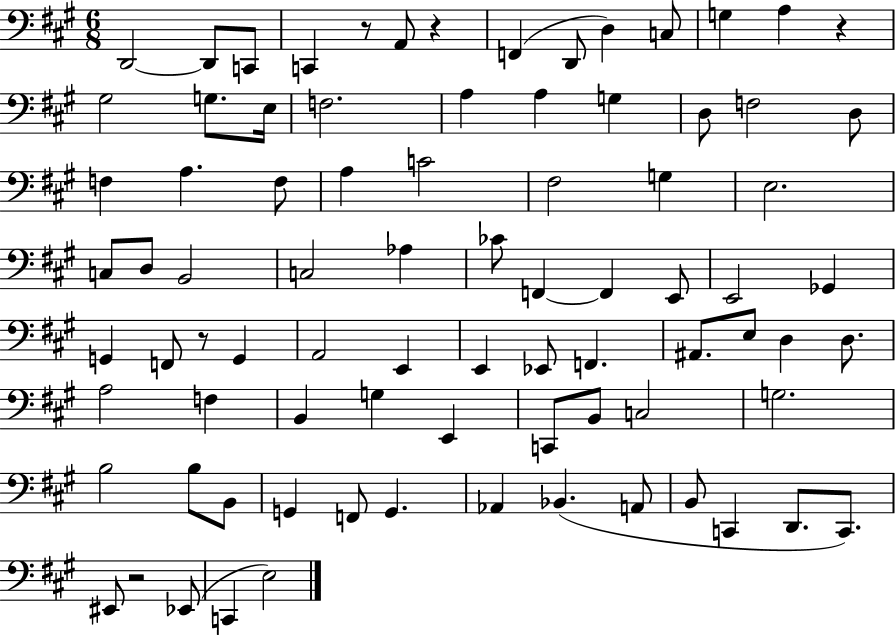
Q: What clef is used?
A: bass